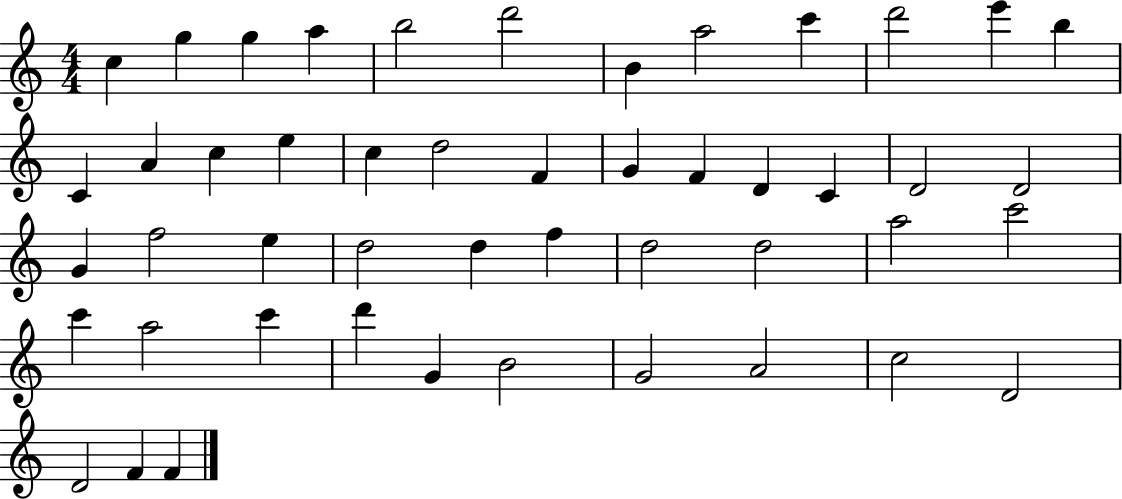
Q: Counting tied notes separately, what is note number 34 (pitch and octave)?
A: A5